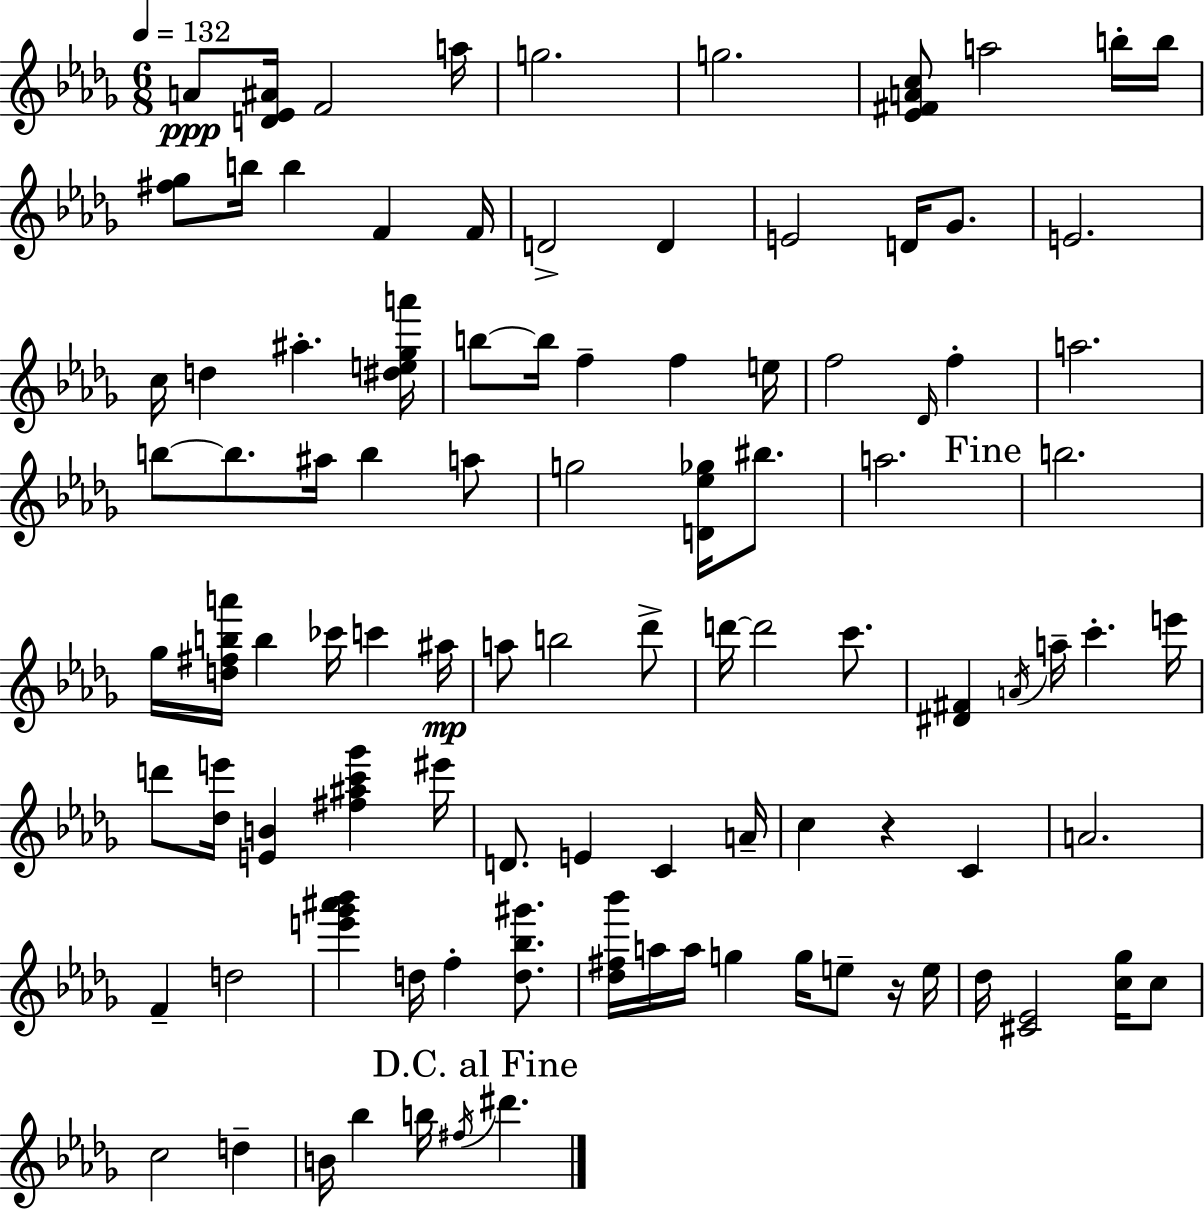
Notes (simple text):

A4/e [D4,Eb4,A#4]/s F4/h A5/s G5/h. G5/h. [Eb4,F#4,A4,C5]/e A5/h B5/s B5/s [F#5,Gb5]/e B5/s B5/q F4/q F4/s D4/h D4/q E4/h D4/s Gb4/e. E4/h. C5/s D5/q A#5/q. [D#5,E5,Gb5,A6]/s B5/e B5/s F5/q F5/q E5/s F5/h {Db4/s} F5/q A5/h. B5/e B5/e. A#5/s B5/q A5/e G5/h [D4,Eb5,Gb5]/s B#5/e. A5/h. B5/h. Gb5/s [D5,F#5,B5,A6]/s B5/q Cb6/s C6/q A#5/s A5/e B5/h Db6/e D6/s D6/h C6/e. [D#4,F#4]/q {A4/s} A5/s C6/q. E6/s D6/e [Db5,E6]/s [E4,B4]/q [F#5,A#5,C6,Gb6]/q E#6/s D4/e. E4/q C4/q A4/s C5/q R/q C4/q A4/h. F4/q D5/h [E6,Gb6,A#6,Bb6]/q D5/s F5/q [D5,Bb5,G#6]/e. [Db5,F#5,Bb6]/s A5/s A5/s G5/q G5/s E5/e R/s E5/s Db5/s [C#4,Eb4]/h [C5,Gb5]/s C5/e C5/h D5/q B4/s Bb5/q B5/s {F#5/s} D#6/q.